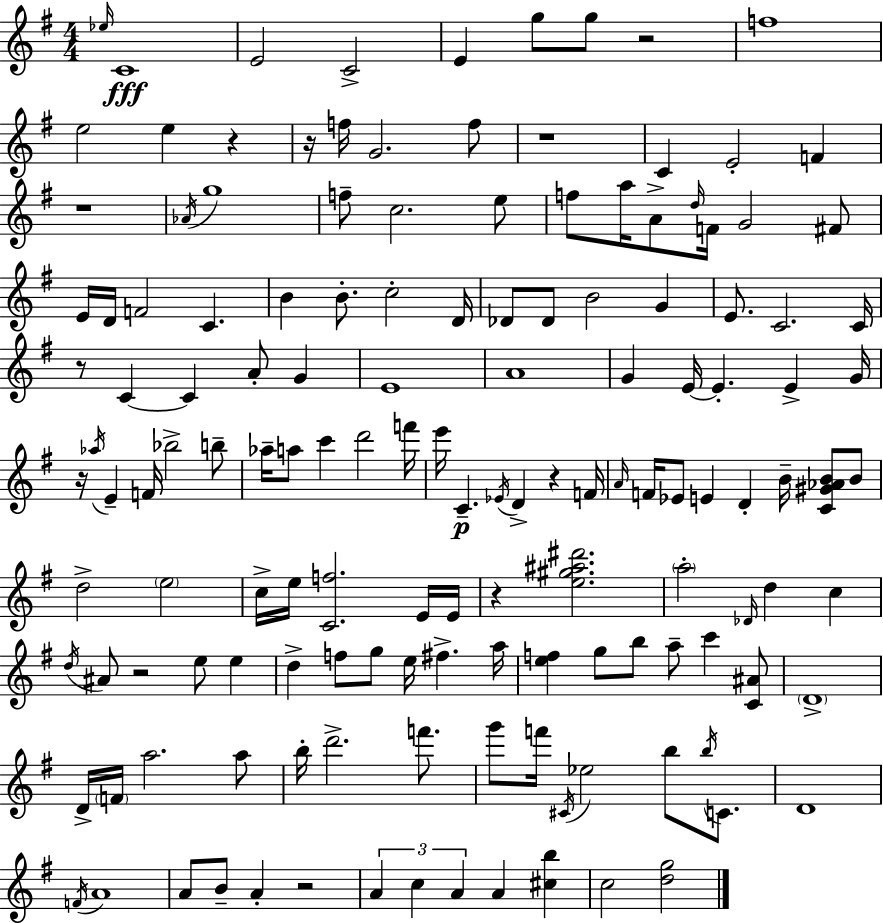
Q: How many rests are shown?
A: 11